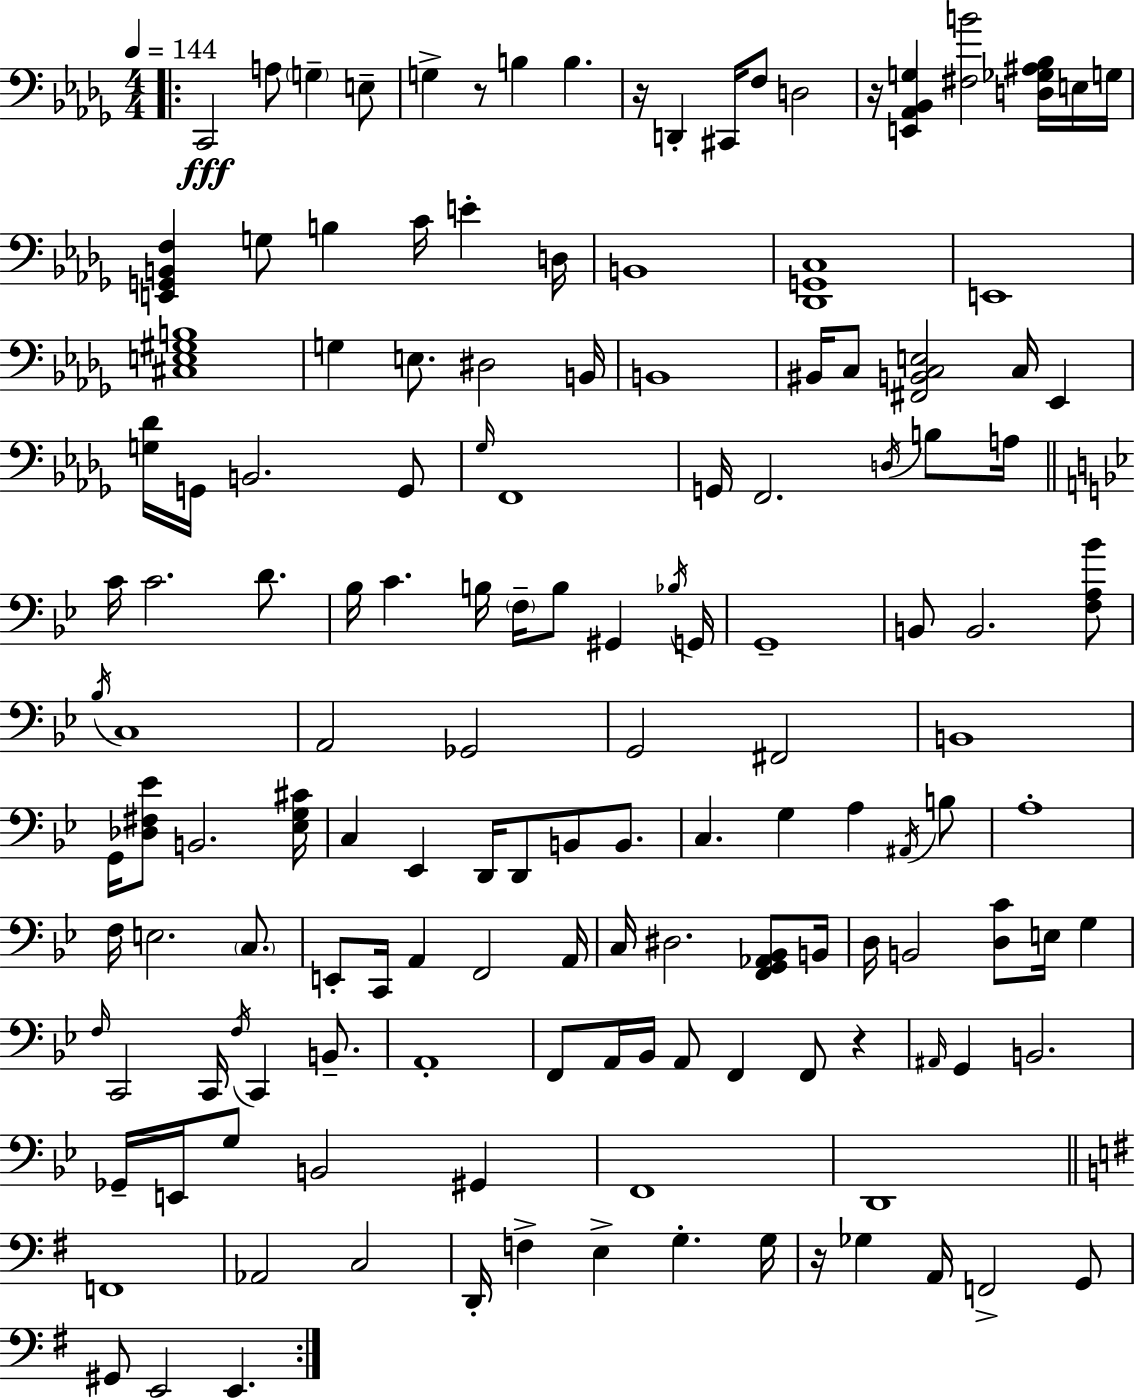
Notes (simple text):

C2/h A3/e G3/q E3/e G3/q R/e B3/q B3/q. R/s D2/q C#2/s F3/e D3/h R/s [E2,Ab2,Bb2,G3]/q [F#3,B4]/h [D3,Gb3,A#3,Bb3]/s E3/s G3/s [E2,G2,B2,F3]/q G3/e B3/q C4/s E4/q D3/s B2/w [Db2,G2,C3]/w E2/w [C#3,E3,G#3,B3]/w G3/q E3/e. D#3/h B2/s B2/w B#2/s C3/e [F#2,B2,C3,E3]/h C3/s Eb2/q [G3,Db4]/s G2/s B2/h. G2/e {Gb3/s} F2/w G2/s F2/h. {D3/s} B3/e A3/s C4/s C4/h. D4/e. Bb3/s C4/q. B3/s F3/s B3/e G#2/q {Bb3/s} G2/s G2/w B2/e B2/h. [F3,A3,Bb4]/e {Bb3/s} C3/w A2/h Gb2/h G2/h F#2/h B2/w G2/s [Db3,F#3,Eb4]/e B2/h. [Eb3,G3,C#4]/s C3/q Eb2/q D2/s D2/e B2/e B2/e. C3/q. G3/q A3/q {A#2/s} B3/e A3/w F3/s E3/h. C3/e. E2/e C2/s A2/q F2/h A2/s C3/s D#3/h. [F2,G2,Ab2,Bb2]/e B2/s D3/s B2/h [D3,C4]/e E3/s G3/q {F3/s} C2/h C2/s {F3/s} C2/q B2/e. A2/w F2/e A2/s Bb2/s A2/e F2/q F2/e R/q {A#2/s} G2/q B2/h. Gb2/s E2/s G3/e B2/h G#2/q F2/w D2/w F2/w Ab2/h C3/h D2/s F3/q E3/q G3/q. G3/s R/s Gb3/q A2/s F2/h G2/e G#2/e E2/h E2/q.